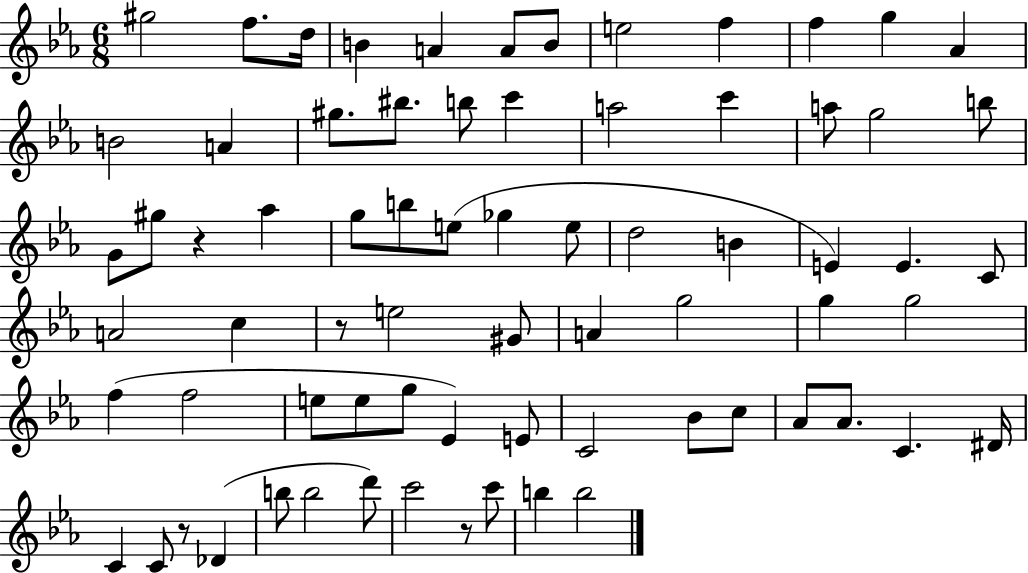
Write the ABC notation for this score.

X:1
T:
M:6/8
L:1/8
K:Eb
^g4 f3/2 d/2 | =B2 =A2 =A =B | =e4 f2 | f2 g2 A2 |
=B4 =A2 | ^g3/2 ^b3/2 =b c'2 | =a4 c'2 | =a g4 =b |
G ^g z2 a2 | g =b (=e _g2 =e | d4 =B2 | =E2) =E3 C |
=A4 c2 | z =e4 ^G | =A2 g4 | g2 g4 |
(f2 f4 | =e =e g _E2) =E | C4 B c | A A3/2 C3 ^D/2 |
C2 C z (_D2 | =b =b4 d') | c'4 z c' | =b2 =b4 |]